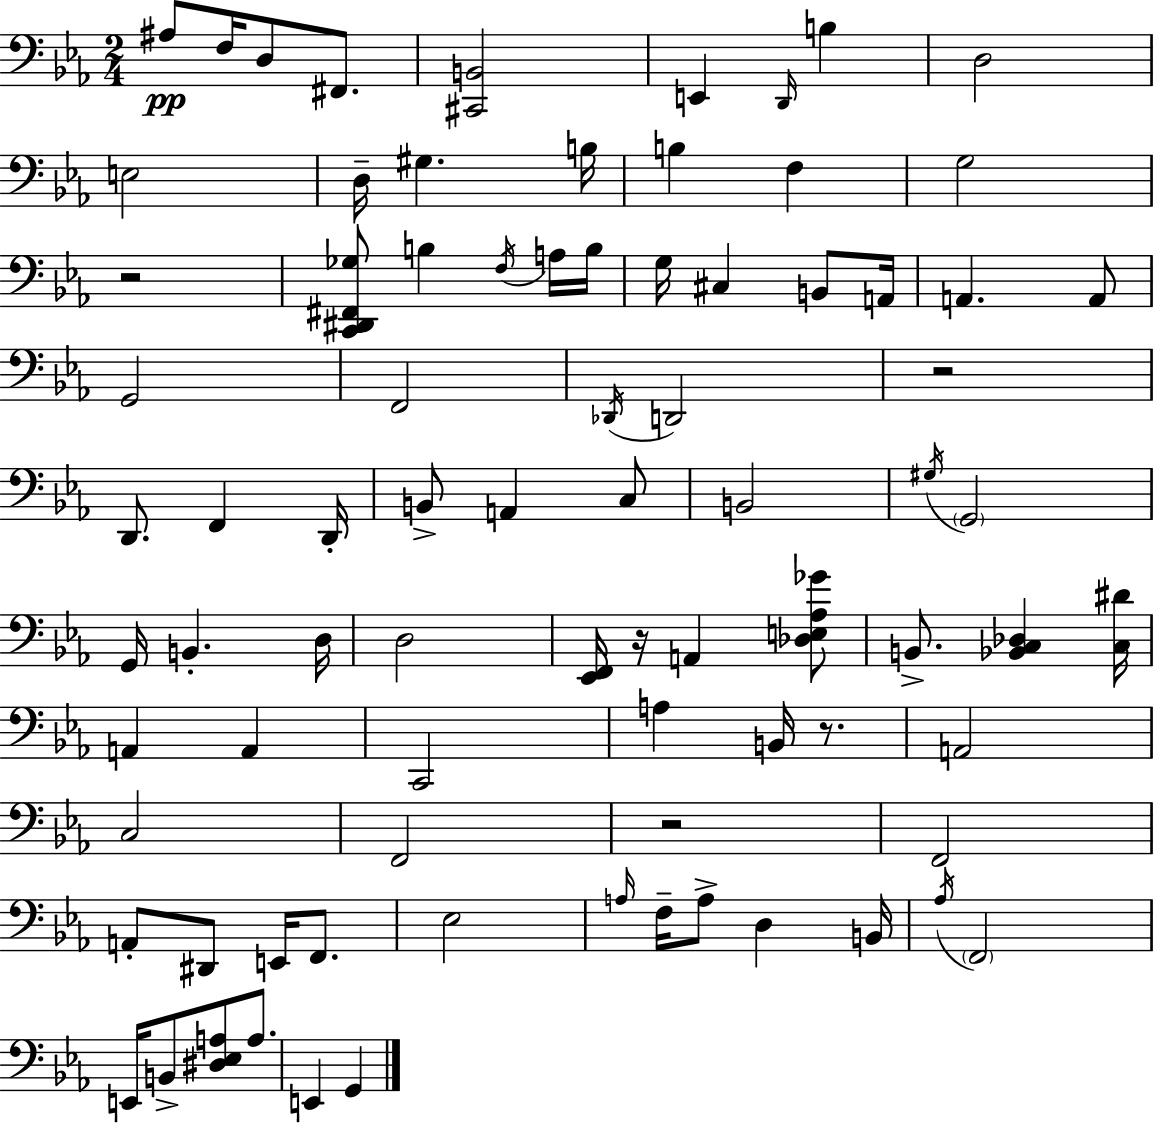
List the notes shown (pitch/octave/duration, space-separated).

A#3/e F3/s D3/e F#2/e. [C#2,B2]/h E2/q {D2/s} B3/q D3/h E3/h D3/s G#3/q. B3/s B3/q F3/q G3/h R/h [C2,D#2,F#2,Gb3]/e B3/q {F3/s} A3/s B3/s G3/s C#3/q B2/e A2/s A2/q. A2/e G2/h F2/h {Db2/s} D2/h R/h D2/e. F2/q D2/s B2/e A2/q C3/e B2/h {G#3/s} G2/h G2/s B2/q. D3/s D3/h [Eb2,F2]/s R/s A2/q [Db3,E3,Ab3,Gb4]/e B2/e. [Bb2,C3,Db3]/q [C3,D#4]/s A2/q A2/q C2/h A3/q B2/s R/e. A2/h C3/h F2/h R/h F2/h A2/e D#2/e E2/s F2/e. Eb3/h {A3/s} F3/s A3/e D3/q B2/s {Ab3/s} F2/h E2/s B2/e [D#3,Eb3,A3]/e A3/e. E2/q G2/q